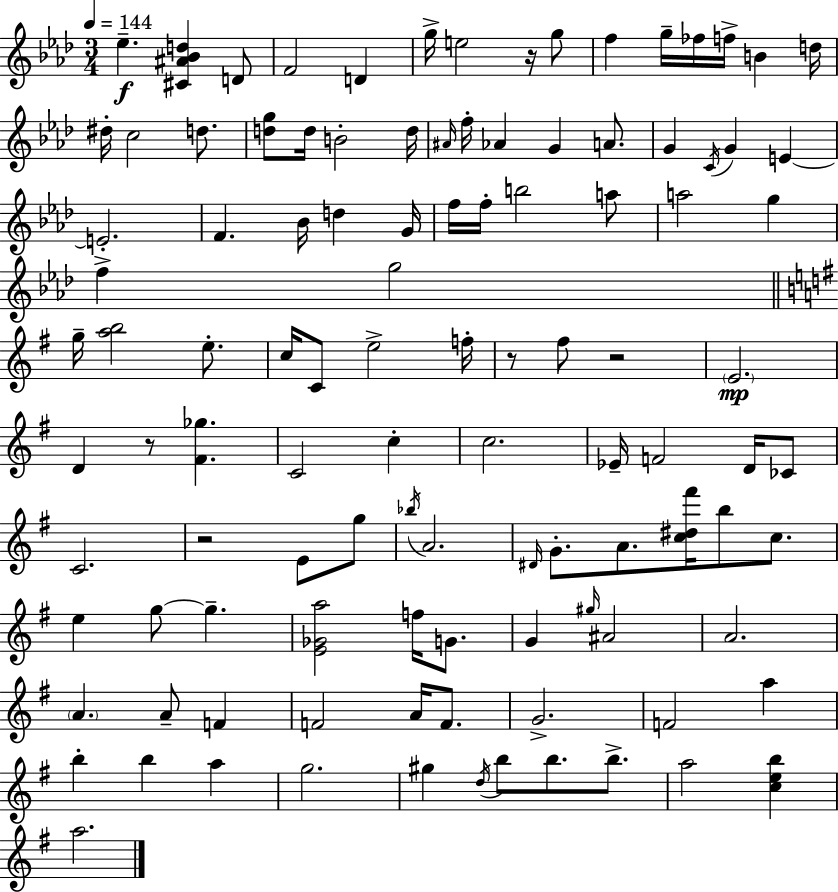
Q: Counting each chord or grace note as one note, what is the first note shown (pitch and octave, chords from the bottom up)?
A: Eb5